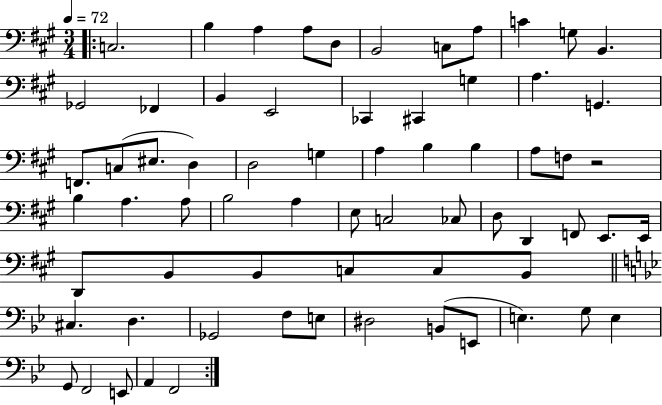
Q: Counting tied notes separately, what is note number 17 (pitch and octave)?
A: C#2